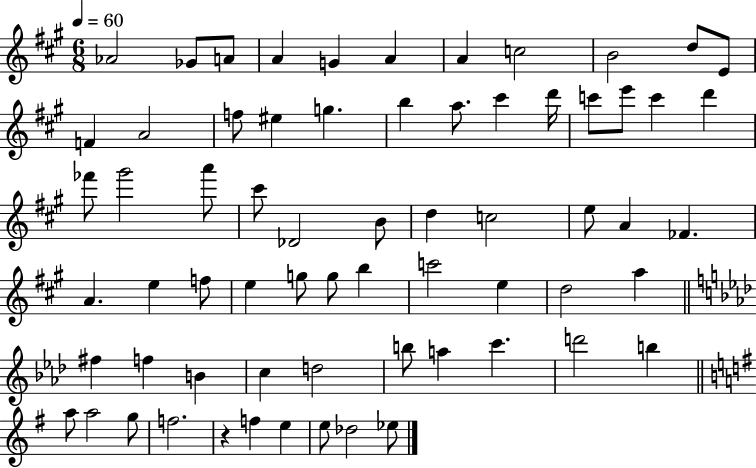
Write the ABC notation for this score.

X:1
T:
M:6/8
L:1/8
Q:1/4=60
K:A
_A4 _G =A | A2 =G2 A2 | A2 =c4 | B4 d E |
=F2 A4 | =f ^e2 =g3 | b2 a3/2 c'2 d'/2 | =c' e' =c'2 d'2 |
_f' g'4 a' | c' _D4 B | d2 =c4 | e A2 _F3 |
A3 e2 =f | e2 =g =g b2 | =c'4 e2 | d4 a2 ||
K:Ab
^f2 =f2 =B2 | c2 =d4 | =b =a2 c'3 | =d'4 =b2 ||
K:Em
a a4 g | =f6 | z2 =f2 e2 | e _d4 _e |]